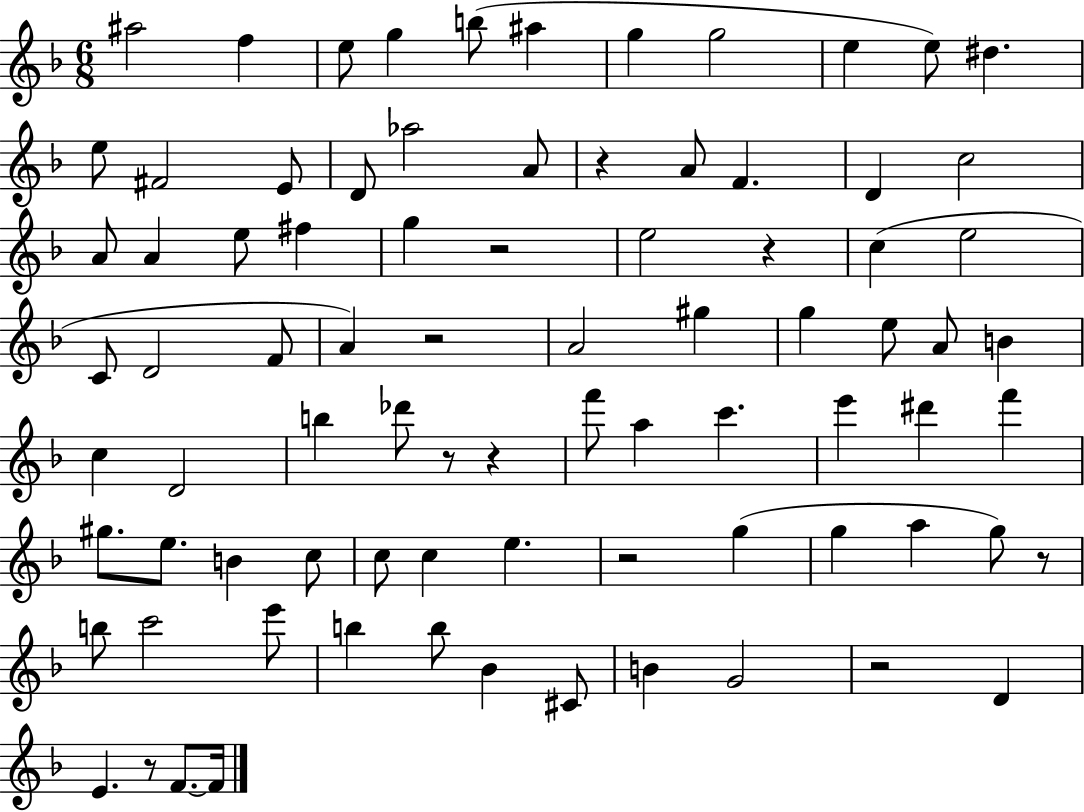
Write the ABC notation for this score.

X:1
T:
M:6/8
L:1/8
K:F
^a4 f2 | e g2 (=b ^a2 | g2 g4 | e2 e) ^d3 |
e ^F4 E | D _a4 =A | z2 A F3 | D2 c4 |
A A2 e ^f2 | g2 z4 | e4 z2 | (c2 e4 |
C D4 F | A2) z4 | A4 ^g2 | g2 e A =B2 |
c2 D4 | =b2 _d' z z2 | f' a2 c'3 | e'2 ^d'2 f'2 |
^g3/2 e3/2 =B2 c | c c2 e3 | z4 (g2 | g2 a2 g) z |
=b c'4 e' | =b2 =b _B2 ^C | =B2 G4 | z4 D2 |
E3 z F3/2- F/2 |]